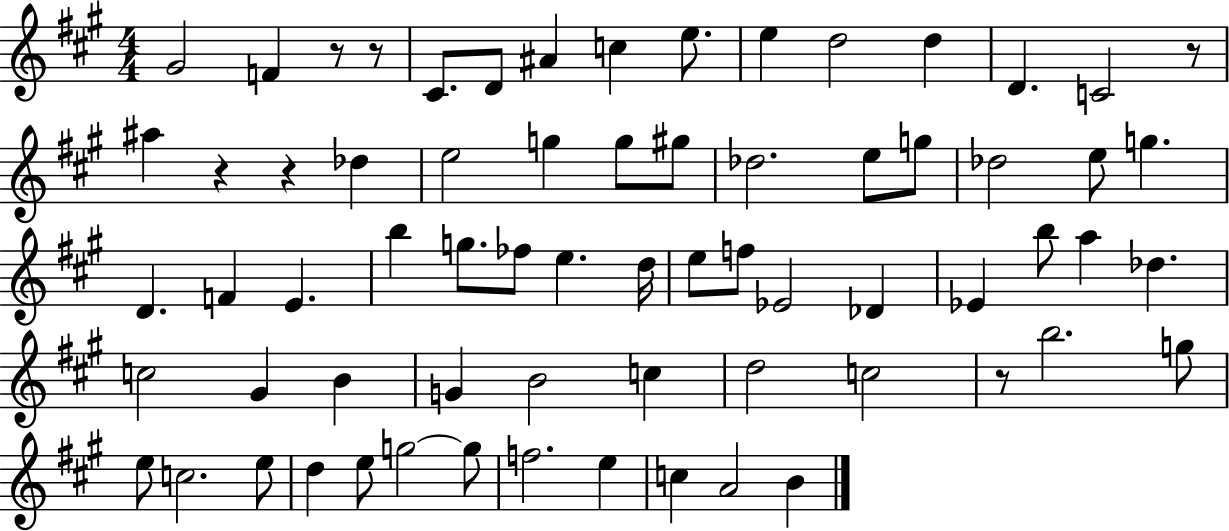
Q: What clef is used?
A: treble